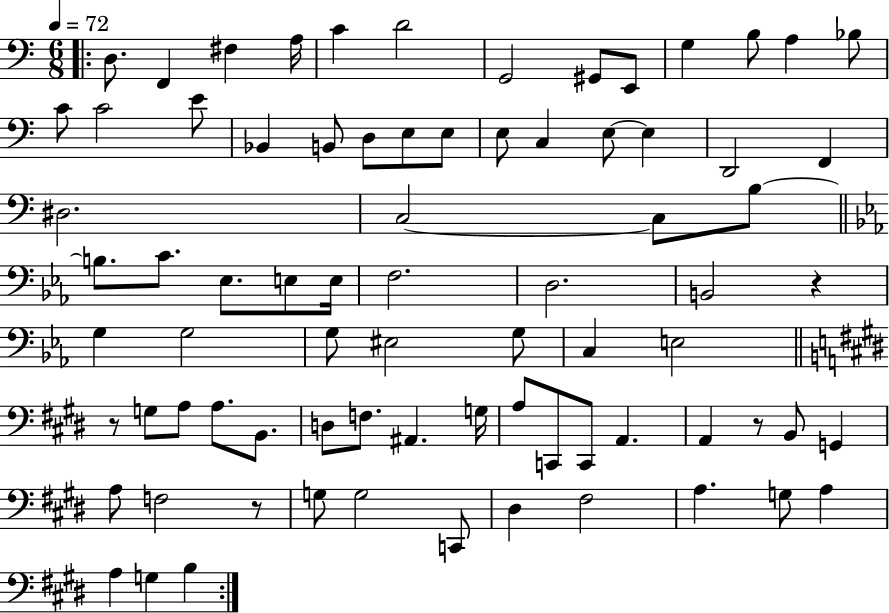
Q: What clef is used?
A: bass